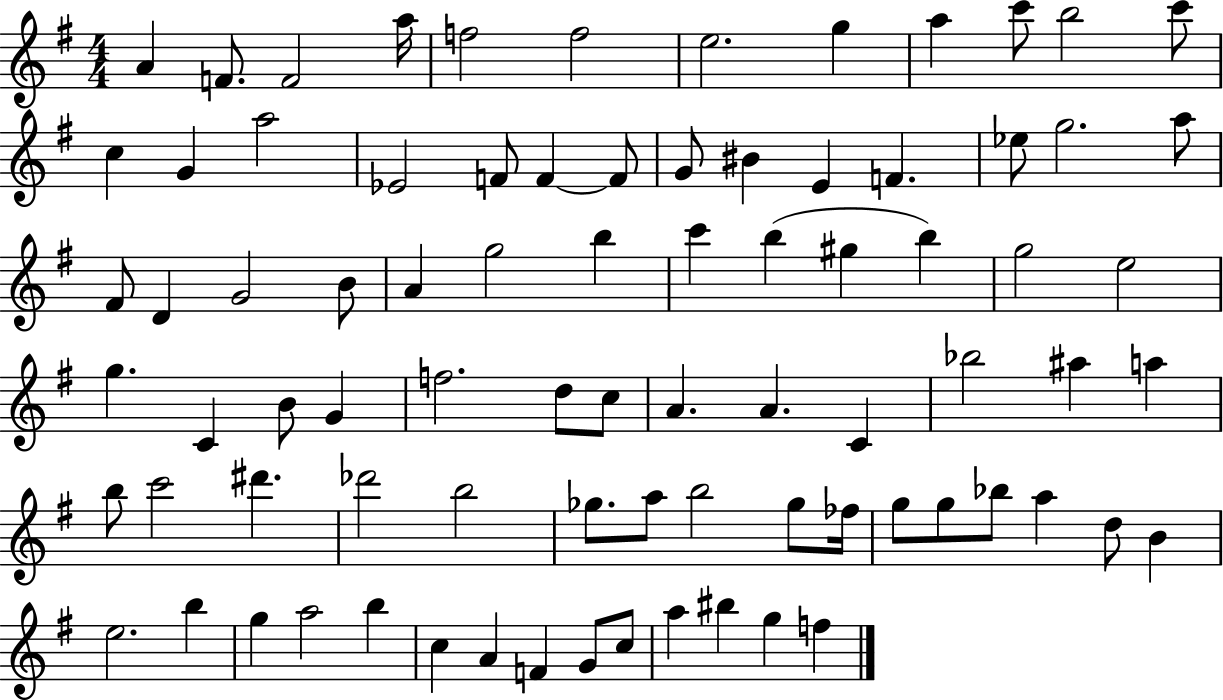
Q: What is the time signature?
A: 4/4